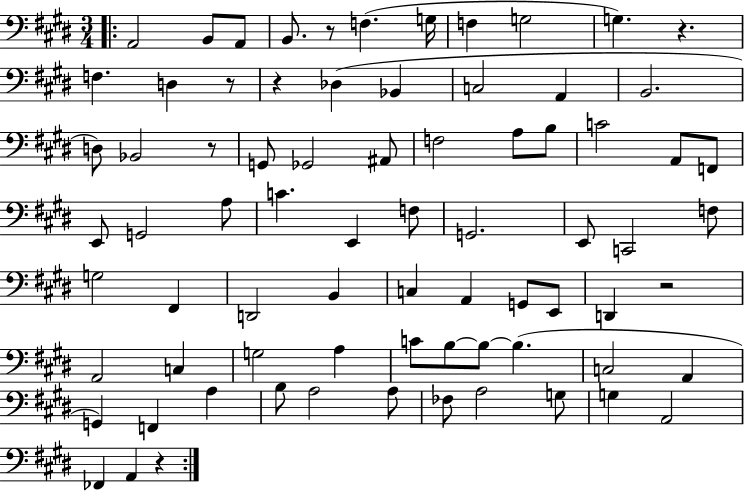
X:1
T:
M:3/4
L:1/8
K:E clef=bass
|: A,,4 B,, A,, | B,,3/2 z (=F,3 =G,/2 | =F,2 =G,4 | =G,3) z3 |
=F,3 =D,2 z | z2 (_D,2 _B,,2 | =C,4 A,,2 | B,,6 |
=D,) _B,,4 z | =G,, _G,,4 ^A,, | =F,4 A, B, | =C4 A,, =F,, |
E,, =G,,4 A, | =C3 E,,2 =F, | =G,,6 | E,, =C,,4 =F, |
=G,4 F,,2 | =D,,4 B,,2 | =C,2 A,,2 =G,, E,, | =D,,2 z4 |
A,,4 =C,2 | =G,4 A,2 | =C B,- B,- (B,3 | =C,4 A,,2 |
=G,,2) =F,,2 A,2 | B, A,4 A, | _F, A,4 =G, | =G,2 A,,4 |
_F,,2 A,,2 z2 :|